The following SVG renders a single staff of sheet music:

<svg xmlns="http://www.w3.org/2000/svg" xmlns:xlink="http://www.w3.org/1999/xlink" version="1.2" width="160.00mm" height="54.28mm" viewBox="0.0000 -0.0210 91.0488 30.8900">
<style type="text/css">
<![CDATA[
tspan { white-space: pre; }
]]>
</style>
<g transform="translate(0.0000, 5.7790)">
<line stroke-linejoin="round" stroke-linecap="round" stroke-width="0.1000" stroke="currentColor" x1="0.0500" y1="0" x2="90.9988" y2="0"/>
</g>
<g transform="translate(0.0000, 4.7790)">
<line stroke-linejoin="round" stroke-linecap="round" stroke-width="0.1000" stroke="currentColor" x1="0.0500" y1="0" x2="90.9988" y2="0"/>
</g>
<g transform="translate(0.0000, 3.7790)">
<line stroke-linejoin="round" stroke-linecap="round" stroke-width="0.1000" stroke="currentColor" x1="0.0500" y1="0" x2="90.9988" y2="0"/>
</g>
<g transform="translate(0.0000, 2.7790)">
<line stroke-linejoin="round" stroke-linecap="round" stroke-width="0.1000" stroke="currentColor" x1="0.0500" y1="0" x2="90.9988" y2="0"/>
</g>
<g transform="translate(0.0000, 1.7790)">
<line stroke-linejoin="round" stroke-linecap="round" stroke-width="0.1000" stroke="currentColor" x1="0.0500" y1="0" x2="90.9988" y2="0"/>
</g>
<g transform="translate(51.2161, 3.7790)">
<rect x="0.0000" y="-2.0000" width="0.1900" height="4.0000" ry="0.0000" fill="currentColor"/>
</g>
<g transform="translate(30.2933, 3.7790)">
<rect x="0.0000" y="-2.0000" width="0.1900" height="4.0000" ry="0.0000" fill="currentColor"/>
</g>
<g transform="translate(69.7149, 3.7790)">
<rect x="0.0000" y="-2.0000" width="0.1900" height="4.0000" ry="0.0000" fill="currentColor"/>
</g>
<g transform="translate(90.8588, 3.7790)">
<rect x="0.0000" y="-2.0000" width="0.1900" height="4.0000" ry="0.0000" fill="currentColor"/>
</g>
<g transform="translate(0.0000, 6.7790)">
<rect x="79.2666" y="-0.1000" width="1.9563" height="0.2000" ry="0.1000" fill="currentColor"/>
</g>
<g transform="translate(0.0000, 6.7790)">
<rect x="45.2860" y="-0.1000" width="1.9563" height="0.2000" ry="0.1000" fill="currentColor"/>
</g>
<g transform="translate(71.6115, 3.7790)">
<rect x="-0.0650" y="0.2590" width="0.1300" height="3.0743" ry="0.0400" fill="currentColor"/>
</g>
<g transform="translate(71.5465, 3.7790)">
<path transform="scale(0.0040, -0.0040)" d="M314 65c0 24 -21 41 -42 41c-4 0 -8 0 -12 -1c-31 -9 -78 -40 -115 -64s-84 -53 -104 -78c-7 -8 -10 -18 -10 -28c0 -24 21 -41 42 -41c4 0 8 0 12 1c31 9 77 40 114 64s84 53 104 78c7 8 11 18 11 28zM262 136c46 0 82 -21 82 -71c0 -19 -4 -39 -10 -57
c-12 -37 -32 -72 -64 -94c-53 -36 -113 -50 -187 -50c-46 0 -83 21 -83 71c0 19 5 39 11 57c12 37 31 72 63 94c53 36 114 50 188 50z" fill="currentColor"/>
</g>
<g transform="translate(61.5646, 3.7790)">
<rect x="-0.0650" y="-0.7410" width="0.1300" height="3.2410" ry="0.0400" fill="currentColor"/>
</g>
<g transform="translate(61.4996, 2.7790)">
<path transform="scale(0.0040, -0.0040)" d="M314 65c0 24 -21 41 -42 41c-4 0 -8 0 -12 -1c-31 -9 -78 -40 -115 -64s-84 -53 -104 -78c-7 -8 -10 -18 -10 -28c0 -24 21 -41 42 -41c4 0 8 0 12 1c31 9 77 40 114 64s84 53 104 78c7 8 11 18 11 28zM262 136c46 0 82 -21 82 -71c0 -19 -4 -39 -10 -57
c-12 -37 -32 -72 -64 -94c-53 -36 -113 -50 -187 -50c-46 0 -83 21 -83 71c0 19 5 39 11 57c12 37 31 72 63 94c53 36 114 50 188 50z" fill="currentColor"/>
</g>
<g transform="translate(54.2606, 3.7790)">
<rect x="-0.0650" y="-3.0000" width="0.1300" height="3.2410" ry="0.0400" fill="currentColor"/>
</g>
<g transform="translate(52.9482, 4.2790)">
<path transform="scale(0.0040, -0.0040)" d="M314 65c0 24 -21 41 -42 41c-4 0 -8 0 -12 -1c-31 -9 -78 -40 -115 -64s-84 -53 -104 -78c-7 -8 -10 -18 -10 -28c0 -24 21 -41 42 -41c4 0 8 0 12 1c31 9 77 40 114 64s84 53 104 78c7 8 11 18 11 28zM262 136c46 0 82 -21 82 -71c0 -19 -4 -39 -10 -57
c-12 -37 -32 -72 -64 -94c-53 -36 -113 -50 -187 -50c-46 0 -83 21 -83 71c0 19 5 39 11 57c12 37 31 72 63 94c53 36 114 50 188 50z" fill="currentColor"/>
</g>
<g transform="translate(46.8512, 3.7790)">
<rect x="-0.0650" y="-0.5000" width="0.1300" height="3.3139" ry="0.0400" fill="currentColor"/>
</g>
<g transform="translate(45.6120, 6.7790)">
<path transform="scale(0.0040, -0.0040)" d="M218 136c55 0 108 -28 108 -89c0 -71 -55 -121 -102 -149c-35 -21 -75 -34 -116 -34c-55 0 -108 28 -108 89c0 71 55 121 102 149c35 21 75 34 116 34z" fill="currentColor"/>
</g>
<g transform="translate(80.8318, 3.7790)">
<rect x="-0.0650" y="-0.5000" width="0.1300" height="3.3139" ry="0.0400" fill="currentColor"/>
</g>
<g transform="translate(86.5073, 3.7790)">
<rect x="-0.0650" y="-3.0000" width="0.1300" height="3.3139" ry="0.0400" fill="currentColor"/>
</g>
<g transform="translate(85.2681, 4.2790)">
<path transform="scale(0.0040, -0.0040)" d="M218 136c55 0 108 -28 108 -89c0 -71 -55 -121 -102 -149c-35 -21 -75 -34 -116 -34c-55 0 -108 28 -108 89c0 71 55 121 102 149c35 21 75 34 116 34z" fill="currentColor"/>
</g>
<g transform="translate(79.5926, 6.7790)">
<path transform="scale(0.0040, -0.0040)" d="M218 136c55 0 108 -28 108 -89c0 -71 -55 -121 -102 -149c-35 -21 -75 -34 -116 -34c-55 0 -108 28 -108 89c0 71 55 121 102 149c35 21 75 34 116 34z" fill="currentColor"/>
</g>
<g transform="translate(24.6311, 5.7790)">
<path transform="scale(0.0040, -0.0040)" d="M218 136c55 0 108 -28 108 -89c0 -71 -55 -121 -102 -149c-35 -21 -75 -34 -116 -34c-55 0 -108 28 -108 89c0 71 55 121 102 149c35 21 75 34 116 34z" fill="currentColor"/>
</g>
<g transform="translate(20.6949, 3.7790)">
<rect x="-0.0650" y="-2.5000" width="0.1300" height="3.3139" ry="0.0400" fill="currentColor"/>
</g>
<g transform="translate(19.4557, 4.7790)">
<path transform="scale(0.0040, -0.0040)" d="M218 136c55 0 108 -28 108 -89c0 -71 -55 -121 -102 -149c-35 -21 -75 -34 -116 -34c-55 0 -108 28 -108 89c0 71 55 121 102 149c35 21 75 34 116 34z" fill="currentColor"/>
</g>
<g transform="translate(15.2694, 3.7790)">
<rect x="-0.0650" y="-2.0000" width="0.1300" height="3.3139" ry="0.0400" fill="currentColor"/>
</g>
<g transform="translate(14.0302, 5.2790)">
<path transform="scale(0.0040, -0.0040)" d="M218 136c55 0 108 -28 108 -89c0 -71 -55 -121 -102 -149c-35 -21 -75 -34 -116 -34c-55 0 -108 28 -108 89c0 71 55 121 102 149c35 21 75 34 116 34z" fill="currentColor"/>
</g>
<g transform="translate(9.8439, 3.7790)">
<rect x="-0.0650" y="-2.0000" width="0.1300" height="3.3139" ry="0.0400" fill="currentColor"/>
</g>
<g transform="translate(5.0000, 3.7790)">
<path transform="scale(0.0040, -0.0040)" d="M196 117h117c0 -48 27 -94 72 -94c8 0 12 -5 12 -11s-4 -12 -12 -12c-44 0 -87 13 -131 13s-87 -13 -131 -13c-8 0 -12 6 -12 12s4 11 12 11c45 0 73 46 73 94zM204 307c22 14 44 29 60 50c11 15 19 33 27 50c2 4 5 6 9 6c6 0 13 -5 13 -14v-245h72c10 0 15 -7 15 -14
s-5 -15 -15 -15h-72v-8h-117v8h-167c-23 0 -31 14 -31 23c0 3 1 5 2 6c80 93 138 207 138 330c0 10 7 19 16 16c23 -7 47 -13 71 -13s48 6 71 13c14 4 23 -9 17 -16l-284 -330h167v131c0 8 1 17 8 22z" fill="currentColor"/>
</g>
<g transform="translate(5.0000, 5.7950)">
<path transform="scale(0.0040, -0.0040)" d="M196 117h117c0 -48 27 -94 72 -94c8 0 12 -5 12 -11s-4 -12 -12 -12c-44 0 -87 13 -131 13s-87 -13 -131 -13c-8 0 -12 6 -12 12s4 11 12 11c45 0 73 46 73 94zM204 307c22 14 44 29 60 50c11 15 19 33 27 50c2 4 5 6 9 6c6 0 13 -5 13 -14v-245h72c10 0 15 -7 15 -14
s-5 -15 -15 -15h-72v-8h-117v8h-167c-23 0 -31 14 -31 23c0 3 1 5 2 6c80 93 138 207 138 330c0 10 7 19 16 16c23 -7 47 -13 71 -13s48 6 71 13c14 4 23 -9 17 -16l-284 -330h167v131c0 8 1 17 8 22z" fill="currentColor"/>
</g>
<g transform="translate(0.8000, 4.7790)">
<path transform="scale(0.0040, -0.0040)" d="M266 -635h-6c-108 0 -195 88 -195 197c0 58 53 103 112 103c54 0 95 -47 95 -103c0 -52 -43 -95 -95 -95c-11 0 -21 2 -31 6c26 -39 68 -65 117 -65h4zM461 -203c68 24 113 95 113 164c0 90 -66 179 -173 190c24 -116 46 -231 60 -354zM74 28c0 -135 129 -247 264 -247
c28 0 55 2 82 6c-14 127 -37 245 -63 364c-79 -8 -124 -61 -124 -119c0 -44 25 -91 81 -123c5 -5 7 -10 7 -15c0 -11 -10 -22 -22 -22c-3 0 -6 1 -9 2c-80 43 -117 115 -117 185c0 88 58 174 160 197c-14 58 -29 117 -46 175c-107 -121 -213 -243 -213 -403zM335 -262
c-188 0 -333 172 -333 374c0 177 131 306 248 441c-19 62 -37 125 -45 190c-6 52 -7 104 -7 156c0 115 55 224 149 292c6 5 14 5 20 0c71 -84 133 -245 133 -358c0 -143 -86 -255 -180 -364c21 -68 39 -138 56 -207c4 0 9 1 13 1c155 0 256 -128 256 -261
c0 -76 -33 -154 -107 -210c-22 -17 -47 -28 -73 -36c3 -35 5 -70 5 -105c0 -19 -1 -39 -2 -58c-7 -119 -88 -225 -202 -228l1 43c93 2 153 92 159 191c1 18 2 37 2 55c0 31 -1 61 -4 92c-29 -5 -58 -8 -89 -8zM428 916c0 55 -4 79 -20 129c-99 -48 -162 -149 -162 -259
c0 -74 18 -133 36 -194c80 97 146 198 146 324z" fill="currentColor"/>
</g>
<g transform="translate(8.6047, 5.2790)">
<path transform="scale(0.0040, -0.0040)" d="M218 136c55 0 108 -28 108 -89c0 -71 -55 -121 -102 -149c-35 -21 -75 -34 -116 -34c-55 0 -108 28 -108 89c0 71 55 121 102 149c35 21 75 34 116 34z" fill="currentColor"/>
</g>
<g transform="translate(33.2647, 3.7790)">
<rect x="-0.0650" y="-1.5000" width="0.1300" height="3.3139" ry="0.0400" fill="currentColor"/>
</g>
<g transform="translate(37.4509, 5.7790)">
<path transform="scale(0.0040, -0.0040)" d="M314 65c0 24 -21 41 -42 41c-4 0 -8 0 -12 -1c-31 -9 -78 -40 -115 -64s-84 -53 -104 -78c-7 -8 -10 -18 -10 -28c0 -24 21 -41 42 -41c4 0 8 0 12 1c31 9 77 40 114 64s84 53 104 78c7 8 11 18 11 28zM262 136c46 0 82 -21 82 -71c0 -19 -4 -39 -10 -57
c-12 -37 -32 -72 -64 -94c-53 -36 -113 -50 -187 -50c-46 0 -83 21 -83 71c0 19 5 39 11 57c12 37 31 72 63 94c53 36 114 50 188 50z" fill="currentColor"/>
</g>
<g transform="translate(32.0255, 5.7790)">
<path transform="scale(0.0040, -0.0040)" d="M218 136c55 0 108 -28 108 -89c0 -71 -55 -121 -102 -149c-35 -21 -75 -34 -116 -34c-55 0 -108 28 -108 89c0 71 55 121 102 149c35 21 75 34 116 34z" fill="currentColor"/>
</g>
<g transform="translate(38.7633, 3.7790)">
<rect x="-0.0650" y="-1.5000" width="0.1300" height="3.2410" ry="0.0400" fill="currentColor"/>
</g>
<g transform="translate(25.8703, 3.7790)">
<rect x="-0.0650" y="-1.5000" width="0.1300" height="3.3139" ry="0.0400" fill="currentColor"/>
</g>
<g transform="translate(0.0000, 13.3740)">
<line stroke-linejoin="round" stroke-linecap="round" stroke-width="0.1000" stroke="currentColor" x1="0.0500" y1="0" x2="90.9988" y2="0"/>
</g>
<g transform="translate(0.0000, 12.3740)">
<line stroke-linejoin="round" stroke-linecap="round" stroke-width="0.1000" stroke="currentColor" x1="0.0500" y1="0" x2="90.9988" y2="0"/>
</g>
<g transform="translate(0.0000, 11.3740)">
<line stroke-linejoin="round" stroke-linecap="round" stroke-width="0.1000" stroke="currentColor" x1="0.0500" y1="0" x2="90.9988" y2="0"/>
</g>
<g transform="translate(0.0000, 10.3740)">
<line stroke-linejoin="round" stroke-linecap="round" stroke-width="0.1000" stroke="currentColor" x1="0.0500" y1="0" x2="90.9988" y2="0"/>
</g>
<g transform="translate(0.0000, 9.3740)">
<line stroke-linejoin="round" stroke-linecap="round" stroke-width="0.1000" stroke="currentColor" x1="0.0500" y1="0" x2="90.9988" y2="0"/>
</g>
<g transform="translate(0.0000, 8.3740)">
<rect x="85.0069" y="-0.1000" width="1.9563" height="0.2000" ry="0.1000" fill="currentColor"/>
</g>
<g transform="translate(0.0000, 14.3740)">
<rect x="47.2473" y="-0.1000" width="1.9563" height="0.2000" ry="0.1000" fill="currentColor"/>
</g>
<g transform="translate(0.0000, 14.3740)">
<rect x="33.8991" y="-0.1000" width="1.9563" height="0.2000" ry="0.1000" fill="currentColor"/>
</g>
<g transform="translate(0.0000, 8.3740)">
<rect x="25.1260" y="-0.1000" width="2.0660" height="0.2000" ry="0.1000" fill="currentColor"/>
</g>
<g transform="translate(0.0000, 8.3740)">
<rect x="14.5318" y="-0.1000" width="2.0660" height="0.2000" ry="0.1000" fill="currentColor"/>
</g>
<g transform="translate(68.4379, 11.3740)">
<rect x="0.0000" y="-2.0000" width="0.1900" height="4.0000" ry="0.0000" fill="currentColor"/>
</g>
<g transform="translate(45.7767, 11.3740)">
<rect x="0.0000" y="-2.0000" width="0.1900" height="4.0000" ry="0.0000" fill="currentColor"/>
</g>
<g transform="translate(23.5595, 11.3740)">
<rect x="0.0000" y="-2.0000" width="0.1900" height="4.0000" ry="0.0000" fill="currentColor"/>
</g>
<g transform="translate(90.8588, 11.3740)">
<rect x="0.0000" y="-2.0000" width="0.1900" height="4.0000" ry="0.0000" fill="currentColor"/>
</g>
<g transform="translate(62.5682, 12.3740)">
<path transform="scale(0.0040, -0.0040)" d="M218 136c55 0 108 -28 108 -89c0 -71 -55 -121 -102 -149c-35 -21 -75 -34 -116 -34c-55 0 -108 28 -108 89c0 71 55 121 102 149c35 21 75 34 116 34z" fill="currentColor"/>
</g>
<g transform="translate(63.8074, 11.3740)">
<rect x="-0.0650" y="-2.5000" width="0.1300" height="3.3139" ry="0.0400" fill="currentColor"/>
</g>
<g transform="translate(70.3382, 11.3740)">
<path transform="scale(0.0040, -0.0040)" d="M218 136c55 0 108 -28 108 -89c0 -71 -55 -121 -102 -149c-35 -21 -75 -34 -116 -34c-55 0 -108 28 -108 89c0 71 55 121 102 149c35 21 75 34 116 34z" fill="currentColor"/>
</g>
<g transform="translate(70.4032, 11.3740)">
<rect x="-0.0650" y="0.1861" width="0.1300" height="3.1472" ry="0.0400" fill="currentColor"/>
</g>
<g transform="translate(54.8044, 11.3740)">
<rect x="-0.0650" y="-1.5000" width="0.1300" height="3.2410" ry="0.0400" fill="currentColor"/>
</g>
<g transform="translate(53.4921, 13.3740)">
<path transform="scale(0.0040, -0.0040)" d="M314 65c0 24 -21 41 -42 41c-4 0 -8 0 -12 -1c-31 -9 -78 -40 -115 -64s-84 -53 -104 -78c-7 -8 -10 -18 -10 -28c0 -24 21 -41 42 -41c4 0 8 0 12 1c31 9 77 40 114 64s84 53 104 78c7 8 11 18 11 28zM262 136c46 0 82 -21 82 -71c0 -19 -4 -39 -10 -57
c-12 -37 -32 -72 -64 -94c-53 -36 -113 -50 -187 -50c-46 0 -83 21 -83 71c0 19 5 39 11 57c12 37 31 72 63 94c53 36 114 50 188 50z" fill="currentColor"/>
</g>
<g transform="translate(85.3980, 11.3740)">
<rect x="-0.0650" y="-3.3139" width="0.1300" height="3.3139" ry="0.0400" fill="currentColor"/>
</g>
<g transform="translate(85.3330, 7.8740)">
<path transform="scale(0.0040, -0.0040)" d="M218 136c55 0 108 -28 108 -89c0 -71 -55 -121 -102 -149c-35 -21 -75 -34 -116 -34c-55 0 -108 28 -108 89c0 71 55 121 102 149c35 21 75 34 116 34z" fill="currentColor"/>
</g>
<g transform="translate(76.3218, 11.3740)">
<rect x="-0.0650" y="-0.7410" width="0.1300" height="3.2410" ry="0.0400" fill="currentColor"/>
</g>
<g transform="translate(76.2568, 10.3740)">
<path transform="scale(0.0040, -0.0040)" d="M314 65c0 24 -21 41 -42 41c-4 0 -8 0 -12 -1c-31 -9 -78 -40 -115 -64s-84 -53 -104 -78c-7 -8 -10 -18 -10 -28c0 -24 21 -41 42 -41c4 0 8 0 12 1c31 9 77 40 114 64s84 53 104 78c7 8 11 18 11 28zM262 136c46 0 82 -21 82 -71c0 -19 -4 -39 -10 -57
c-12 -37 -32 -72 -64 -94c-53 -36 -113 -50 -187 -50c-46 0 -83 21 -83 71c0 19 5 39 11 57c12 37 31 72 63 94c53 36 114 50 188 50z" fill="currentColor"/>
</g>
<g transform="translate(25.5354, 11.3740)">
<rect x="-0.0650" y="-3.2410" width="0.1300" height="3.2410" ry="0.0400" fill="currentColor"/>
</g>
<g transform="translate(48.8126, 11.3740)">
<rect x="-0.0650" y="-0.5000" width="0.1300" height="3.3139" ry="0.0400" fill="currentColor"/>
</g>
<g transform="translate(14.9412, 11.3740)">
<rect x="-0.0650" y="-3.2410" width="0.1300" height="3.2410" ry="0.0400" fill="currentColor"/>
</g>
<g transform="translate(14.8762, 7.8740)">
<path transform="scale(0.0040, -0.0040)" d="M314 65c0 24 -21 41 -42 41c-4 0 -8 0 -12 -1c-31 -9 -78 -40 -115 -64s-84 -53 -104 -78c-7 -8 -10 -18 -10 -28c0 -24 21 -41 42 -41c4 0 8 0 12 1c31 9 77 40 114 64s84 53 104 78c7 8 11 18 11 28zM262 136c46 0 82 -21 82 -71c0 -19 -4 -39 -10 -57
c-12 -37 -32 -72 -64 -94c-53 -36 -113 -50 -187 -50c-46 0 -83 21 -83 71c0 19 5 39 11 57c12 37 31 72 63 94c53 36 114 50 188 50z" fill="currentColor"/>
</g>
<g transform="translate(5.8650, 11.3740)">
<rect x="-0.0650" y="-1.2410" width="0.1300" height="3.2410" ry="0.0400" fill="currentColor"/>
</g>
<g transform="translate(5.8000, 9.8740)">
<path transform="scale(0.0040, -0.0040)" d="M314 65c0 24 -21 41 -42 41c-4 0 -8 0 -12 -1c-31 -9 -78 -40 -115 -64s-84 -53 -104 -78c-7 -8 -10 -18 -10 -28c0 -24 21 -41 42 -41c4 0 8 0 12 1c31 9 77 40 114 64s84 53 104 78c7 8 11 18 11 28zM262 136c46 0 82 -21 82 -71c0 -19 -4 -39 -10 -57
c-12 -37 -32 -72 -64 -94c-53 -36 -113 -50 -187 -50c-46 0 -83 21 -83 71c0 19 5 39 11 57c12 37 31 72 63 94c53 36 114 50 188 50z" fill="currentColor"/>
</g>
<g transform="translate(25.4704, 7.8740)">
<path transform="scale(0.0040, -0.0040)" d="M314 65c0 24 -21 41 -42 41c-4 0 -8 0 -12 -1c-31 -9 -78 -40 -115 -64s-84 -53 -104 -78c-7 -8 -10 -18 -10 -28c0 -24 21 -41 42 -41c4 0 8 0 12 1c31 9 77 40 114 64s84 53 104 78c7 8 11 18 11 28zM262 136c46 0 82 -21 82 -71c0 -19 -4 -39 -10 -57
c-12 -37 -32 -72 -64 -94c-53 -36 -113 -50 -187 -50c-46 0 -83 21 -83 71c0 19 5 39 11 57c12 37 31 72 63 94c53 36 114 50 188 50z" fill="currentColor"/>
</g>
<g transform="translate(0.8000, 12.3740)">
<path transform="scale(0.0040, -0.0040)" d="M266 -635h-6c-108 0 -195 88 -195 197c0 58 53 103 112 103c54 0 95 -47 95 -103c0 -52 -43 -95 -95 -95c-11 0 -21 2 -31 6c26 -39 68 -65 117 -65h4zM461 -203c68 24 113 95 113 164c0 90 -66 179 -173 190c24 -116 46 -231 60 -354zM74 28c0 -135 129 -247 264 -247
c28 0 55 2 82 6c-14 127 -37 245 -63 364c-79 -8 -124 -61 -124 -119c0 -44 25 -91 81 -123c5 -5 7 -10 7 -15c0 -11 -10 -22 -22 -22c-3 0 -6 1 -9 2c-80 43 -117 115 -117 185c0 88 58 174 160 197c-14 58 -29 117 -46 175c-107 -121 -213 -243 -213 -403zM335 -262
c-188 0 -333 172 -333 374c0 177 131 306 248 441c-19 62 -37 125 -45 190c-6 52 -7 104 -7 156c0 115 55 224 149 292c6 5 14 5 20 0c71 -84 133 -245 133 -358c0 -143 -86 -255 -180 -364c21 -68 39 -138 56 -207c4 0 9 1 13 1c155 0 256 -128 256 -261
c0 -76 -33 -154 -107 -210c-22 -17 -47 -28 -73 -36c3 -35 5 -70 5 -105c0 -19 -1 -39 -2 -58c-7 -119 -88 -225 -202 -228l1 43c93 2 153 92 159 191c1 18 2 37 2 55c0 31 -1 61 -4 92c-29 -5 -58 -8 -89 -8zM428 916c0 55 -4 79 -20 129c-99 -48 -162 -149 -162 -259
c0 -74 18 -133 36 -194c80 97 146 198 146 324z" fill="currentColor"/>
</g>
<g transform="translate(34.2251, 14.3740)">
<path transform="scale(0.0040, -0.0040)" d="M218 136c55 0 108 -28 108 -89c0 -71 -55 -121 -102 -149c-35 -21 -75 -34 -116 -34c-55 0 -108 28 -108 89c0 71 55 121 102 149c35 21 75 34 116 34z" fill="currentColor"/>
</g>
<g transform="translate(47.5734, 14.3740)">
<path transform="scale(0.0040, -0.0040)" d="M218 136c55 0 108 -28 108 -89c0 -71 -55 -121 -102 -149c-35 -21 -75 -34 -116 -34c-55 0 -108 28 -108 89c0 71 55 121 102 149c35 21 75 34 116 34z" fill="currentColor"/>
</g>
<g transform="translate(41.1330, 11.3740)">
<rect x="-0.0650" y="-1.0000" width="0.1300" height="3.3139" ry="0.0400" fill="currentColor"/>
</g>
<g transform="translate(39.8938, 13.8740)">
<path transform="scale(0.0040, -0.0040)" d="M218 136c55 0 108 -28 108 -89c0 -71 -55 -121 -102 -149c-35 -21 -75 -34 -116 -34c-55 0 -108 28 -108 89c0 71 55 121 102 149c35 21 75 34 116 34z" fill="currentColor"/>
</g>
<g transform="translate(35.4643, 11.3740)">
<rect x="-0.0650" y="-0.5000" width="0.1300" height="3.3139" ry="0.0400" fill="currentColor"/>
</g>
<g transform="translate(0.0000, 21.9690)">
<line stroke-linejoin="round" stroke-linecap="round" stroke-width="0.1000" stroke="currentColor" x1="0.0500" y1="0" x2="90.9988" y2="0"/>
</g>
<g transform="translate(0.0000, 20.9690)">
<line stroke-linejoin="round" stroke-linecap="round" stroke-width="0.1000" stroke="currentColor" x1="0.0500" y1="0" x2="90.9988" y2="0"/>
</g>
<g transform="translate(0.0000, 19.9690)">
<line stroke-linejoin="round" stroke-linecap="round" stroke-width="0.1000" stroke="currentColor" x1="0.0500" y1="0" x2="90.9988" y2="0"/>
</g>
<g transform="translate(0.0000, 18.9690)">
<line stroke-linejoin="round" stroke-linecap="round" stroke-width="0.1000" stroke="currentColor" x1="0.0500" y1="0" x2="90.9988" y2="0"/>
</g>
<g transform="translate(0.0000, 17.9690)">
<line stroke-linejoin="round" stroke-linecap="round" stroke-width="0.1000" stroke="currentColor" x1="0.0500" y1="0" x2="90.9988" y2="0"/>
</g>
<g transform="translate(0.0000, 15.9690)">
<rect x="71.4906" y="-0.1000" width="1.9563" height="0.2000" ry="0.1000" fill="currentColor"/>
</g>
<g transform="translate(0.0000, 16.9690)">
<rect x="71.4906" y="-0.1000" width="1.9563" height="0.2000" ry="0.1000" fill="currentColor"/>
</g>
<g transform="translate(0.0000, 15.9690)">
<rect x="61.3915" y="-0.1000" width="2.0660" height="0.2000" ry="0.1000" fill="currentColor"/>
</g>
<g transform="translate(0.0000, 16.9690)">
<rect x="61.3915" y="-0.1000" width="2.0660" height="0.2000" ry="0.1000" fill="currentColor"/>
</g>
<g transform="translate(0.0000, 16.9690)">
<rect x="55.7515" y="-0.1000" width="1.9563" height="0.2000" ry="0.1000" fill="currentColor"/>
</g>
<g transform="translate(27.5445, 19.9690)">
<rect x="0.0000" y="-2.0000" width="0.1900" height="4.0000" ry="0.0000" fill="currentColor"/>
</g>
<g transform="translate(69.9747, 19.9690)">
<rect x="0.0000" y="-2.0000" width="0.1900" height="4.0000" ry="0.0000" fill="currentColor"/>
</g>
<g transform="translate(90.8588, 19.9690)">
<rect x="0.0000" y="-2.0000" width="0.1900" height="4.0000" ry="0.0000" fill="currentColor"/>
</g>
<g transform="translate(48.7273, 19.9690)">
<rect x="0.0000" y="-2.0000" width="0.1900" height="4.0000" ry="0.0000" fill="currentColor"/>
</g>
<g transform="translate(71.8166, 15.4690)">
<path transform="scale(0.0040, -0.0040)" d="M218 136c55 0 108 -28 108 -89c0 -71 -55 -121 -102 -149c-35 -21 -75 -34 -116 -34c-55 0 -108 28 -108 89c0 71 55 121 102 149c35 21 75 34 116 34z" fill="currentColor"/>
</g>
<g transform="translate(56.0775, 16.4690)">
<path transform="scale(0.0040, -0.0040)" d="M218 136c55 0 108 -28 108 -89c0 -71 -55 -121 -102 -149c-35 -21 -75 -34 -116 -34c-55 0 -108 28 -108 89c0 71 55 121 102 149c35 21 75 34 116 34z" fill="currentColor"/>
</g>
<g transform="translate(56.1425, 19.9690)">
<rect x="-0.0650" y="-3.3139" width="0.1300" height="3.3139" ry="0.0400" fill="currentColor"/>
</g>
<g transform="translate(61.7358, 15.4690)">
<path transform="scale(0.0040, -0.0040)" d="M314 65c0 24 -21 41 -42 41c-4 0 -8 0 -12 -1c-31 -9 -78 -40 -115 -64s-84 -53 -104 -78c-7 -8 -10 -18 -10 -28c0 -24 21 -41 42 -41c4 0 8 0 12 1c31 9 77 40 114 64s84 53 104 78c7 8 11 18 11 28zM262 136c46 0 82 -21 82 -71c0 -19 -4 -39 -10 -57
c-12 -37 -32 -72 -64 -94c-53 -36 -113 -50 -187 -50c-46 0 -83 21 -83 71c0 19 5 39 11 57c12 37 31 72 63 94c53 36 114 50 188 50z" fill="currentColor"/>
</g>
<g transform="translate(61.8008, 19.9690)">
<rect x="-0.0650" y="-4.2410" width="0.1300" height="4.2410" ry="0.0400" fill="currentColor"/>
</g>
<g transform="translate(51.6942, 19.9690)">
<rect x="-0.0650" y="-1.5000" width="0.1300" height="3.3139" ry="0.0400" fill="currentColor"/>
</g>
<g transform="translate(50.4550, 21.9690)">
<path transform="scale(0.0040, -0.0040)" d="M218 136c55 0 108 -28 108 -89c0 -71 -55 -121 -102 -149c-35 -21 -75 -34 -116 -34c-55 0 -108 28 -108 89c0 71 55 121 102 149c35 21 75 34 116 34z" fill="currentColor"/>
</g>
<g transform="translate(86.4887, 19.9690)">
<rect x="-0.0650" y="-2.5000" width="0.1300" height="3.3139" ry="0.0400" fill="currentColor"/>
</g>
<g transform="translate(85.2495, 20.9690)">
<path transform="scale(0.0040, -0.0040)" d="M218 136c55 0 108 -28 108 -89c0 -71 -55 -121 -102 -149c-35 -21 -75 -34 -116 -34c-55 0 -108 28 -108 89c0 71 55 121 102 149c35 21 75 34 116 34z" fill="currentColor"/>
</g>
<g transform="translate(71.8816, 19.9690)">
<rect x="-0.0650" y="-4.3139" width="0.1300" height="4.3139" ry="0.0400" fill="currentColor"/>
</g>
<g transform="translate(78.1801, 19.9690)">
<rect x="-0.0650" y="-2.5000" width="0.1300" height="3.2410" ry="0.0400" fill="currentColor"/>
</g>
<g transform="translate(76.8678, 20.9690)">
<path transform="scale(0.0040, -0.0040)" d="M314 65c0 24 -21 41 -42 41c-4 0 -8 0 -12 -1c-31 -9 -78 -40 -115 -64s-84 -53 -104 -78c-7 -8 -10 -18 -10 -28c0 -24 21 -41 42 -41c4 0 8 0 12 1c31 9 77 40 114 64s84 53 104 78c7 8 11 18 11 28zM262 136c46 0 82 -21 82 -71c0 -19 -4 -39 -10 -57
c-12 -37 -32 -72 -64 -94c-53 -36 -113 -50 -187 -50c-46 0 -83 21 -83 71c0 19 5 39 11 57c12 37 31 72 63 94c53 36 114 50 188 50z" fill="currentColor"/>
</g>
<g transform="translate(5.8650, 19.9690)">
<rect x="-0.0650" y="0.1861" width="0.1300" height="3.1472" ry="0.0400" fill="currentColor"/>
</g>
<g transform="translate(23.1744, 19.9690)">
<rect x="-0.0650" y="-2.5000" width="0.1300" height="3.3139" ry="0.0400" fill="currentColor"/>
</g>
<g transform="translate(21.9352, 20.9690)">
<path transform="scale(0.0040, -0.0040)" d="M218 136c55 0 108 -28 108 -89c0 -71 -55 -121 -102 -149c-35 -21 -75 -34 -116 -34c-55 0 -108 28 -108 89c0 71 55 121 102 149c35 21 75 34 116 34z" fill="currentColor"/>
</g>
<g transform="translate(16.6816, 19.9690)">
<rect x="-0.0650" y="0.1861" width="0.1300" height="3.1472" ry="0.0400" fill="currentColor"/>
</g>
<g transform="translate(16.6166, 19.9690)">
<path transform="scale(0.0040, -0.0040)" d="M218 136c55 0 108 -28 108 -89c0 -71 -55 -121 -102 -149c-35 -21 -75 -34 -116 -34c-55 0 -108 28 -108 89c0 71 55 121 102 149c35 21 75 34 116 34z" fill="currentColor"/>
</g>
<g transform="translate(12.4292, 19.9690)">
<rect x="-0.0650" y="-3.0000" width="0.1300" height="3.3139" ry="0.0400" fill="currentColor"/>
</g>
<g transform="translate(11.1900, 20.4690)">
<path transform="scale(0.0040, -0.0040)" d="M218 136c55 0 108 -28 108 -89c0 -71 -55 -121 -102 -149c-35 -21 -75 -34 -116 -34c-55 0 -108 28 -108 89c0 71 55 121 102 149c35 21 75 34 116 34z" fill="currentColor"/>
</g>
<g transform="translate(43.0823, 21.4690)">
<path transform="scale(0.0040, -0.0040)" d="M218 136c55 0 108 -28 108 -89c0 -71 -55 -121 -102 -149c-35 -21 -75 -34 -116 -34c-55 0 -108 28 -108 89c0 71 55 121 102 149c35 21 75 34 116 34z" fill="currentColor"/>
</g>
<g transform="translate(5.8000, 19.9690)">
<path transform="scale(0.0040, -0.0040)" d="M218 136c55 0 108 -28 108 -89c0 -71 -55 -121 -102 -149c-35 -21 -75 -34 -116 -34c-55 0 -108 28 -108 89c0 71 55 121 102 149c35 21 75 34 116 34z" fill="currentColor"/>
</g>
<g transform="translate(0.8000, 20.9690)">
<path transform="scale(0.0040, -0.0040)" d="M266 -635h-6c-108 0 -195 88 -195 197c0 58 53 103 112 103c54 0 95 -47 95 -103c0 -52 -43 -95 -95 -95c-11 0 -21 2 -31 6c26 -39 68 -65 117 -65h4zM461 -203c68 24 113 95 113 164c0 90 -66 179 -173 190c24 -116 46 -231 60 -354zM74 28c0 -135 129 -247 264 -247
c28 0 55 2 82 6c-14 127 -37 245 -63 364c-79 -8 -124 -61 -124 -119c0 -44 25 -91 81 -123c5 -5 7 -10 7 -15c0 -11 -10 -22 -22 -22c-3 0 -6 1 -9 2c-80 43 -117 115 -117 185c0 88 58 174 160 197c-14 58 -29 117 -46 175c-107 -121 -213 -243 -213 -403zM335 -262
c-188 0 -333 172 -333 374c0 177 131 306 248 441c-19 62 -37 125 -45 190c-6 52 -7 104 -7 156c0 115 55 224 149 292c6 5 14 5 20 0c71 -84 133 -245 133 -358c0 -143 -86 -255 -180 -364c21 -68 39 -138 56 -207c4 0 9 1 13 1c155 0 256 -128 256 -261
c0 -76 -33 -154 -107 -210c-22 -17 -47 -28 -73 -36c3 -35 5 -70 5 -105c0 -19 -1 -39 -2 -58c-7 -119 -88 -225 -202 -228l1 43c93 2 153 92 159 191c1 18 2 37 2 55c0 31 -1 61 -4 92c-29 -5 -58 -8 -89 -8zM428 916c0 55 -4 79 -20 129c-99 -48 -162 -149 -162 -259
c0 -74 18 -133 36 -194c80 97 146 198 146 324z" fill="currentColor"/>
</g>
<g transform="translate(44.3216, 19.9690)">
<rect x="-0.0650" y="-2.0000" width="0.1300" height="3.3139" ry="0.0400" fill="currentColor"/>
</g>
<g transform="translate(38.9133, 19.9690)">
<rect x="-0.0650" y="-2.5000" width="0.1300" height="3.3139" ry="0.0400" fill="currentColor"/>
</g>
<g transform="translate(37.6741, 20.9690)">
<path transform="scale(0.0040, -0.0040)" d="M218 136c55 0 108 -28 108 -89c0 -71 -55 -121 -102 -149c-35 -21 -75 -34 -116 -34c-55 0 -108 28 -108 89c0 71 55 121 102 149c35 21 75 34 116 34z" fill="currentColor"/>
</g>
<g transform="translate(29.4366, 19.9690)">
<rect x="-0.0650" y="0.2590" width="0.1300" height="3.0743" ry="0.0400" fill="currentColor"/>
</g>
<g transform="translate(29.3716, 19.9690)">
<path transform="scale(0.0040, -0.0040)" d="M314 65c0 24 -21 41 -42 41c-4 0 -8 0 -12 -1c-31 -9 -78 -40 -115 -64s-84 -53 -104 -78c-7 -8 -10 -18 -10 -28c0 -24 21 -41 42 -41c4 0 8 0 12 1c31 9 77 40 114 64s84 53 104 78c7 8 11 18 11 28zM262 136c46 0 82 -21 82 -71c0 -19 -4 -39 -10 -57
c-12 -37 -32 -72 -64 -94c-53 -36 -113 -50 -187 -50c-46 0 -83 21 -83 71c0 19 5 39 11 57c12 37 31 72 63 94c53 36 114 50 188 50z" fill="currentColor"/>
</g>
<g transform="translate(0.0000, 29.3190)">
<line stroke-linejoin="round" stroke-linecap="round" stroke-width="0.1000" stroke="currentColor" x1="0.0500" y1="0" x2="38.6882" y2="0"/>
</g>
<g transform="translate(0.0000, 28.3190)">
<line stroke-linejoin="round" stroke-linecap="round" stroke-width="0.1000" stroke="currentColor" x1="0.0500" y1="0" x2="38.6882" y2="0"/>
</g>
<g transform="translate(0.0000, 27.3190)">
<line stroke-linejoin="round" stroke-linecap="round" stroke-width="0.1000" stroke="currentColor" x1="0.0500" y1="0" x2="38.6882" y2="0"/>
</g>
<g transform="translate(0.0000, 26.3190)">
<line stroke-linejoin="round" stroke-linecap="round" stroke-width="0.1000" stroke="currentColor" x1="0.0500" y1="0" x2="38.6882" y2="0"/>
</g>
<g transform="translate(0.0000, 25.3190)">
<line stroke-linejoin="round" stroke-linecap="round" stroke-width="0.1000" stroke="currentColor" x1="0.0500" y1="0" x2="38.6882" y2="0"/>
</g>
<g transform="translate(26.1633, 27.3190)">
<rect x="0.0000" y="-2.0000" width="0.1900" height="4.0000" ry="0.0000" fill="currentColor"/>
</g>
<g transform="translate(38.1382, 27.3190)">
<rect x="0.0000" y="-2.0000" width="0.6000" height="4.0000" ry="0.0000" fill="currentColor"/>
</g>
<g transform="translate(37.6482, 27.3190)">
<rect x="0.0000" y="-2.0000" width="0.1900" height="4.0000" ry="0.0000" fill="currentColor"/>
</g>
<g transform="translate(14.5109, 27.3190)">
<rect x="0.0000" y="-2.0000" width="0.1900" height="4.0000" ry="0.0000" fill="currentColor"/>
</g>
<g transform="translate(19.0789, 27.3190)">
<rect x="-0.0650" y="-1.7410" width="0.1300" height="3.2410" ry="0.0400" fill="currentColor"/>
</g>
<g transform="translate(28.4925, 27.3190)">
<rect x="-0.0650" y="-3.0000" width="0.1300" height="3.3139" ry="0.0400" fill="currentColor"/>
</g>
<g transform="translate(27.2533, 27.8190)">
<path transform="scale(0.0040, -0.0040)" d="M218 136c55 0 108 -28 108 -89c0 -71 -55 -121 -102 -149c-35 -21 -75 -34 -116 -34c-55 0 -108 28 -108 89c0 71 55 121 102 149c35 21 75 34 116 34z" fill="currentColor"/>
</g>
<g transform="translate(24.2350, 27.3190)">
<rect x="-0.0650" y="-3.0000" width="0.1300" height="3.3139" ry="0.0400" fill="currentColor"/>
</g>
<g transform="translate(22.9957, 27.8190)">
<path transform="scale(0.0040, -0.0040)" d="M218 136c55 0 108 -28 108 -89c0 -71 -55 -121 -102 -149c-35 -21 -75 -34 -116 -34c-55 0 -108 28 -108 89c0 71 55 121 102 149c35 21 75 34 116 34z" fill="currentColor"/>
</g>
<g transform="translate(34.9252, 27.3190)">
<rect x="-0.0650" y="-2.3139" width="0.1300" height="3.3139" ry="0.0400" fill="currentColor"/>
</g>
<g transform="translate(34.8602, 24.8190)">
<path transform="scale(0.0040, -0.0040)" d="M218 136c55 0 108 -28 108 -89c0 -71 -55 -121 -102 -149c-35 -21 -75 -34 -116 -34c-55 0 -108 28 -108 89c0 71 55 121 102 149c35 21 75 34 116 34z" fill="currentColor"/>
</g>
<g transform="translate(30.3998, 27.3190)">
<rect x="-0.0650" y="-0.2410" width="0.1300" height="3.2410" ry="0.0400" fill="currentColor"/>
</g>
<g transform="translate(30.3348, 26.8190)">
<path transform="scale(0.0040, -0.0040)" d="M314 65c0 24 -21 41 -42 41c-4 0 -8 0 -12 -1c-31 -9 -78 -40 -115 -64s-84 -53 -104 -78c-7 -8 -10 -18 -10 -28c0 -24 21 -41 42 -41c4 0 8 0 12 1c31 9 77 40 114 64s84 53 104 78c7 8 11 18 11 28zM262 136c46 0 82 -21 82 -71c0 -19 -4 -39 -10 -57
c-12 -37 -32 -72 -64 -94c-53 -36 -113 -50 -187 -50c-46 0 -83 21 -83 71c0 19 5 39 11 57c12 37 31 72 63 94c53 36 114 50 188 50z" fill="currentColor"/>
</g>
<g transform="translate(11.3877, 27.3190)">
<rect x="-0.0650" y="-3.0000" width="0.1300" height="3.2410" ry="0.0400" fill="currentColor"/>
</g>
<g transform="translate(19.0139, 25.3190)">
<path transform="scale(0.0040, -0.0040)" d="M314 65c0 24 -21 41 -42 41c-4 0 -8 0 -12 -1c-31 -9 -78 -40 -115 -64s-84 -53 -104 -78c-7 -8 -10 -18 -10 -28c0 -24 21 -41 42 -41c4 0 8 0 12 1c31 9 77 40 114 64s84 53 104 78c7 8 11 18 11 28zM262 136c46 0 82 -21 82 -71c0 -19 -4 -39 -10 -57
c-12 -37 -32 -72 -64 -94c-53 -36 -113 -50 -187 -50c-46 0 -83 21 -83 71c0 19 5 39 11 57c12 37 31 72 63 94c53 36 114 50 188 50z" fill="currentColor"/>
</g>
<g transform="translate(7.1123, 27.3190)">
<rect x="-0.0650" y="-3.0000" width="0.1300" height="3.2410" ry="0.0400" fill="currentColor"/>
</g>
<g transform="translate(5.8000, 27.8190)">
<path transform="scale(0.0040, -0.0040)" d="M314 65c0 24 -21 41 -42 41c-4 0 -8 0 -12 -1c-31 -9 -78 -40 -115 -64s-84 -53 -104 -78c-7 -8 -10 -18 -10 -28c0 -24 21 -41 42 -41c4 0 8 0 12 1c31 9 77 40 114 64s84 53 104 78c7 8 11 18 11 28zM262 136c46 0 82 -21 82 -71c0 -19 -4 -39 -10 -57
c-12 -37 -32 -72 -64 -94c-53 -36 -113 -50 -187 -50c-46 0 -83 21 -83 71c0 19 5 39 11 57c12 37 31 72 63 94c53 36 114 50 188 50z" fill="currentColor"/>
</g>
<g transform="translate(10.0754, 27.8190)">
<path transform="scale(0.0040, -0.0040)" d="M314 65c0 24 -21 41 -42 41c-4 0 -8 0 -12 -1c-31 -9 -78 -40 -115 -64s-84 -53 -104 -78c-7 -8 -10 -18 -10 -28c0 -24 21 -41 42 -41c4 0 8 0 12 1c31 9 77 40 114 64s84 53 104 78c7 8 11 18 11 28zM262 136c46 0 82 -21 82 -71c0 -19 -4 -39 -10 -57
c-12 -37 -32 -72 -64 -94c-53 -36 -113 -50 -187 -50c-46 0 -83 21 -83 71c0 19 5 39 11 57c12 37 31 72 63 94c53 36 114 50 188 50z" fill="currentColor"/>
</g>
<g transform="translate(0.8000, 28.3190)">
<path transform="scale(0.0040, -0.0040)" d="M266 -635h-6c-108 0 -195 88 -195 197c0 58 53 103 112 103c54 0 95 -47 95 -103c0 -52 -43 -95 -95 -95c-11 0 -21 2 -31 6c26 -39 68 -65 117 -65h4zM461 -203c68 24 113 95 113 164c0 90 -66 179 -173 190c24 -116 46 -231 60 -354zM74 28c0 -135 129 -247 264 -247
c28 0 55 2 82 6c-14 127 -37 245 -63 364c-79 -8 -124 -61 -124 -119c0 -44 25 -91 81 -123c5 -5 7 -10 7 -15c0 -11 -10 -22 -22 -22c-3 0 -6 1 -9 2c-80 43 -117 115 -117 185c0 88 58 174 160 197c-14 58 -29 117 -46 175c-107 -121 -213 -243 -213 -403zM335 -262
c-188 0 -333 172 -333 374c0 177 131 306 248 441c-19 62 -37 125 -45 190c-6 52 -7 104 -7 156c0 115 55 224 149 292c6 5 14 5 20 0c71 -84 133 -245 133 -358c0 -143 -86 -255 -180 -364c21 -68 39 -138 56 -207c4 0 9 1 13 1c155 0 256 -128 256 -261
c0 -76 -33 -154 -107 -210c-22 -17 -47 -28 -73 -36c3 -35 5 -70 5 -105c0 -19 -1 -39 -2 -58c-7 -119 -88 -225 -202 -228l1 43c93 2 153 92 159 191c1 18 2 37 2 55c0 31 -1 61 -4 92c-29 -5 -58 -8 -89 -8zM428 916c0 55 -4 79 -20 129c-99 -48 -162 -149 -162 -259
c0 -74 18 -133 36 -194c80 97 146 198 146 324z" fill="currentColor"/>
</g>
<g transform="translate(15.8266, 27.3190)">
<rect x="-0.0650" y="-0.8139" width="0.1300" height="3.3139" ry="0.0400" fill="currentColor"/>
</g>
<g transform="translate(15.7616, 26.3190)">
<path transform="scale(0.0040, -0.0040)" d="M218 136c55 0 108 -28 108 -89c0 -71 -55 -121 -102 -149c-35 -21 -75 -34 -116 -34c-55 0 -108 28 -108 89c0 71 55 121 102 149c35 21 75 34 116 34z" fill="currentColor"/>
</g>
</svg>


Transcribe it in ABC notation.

X:1
T:
M:4/4
L:1/8
K:C
F2 F2 G2 E2 | E2 E4 C2 | A4 d4 | B4 C2 A2 |
e4 b4 | b4 C2 D2 | C2 E4 G2 | B2 d4 b2 |
B2 A2 B2 G2 | B4 G2 F2 | E2 b2 d'4 | d'2 G4 G2 |
A4 A4 | d2 f4 A2 | A2 c4 g2 |]